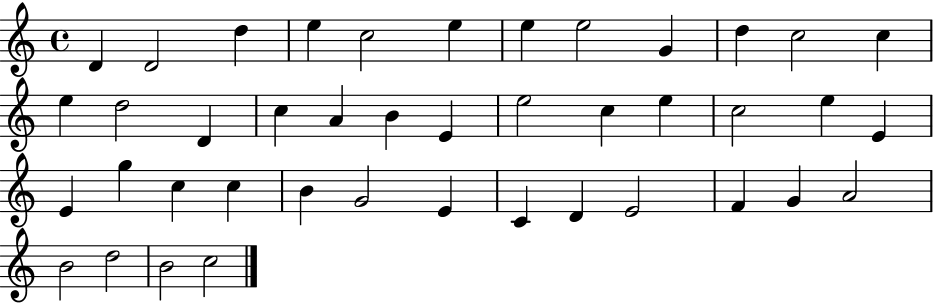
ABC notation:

X:1
T:
M:C
L:1/8
K:C
D2 D4 d2 | e2 c4 e2 | e2 e4 G2 | d2 c4 c2 |
e2 d4 D2 | c2 A2 B2 E2 | e4 c2 e2 | c4 e2 E2 |
E2 g2 c2 c2 | B2 G4 E2 | C2 D2 E4 | F2 G2 A4 |
B4 d4 | B4 c4 |]